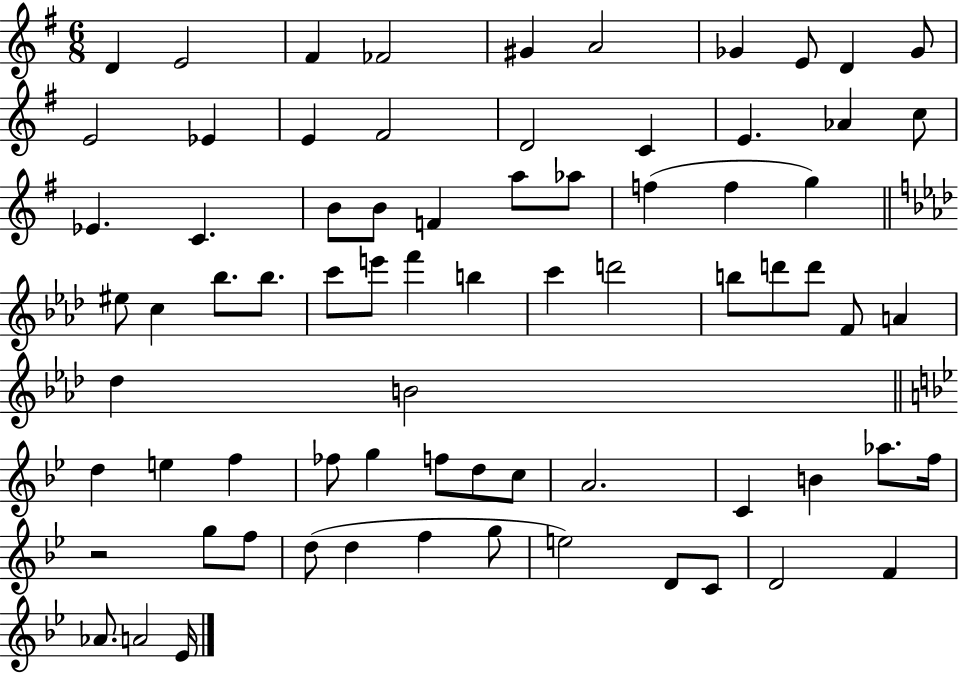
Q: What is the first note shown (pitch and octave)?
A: D4